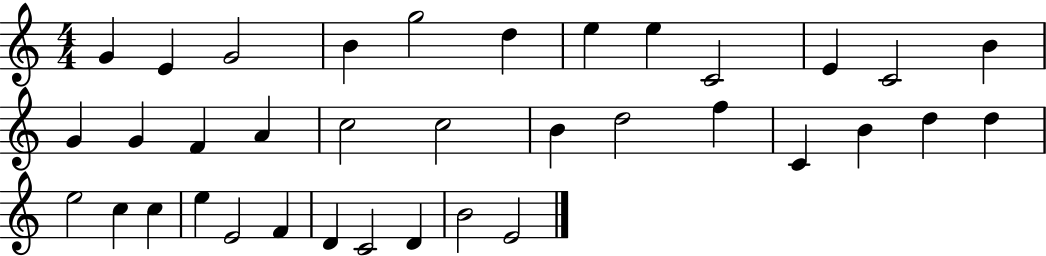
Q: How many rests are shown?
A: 0